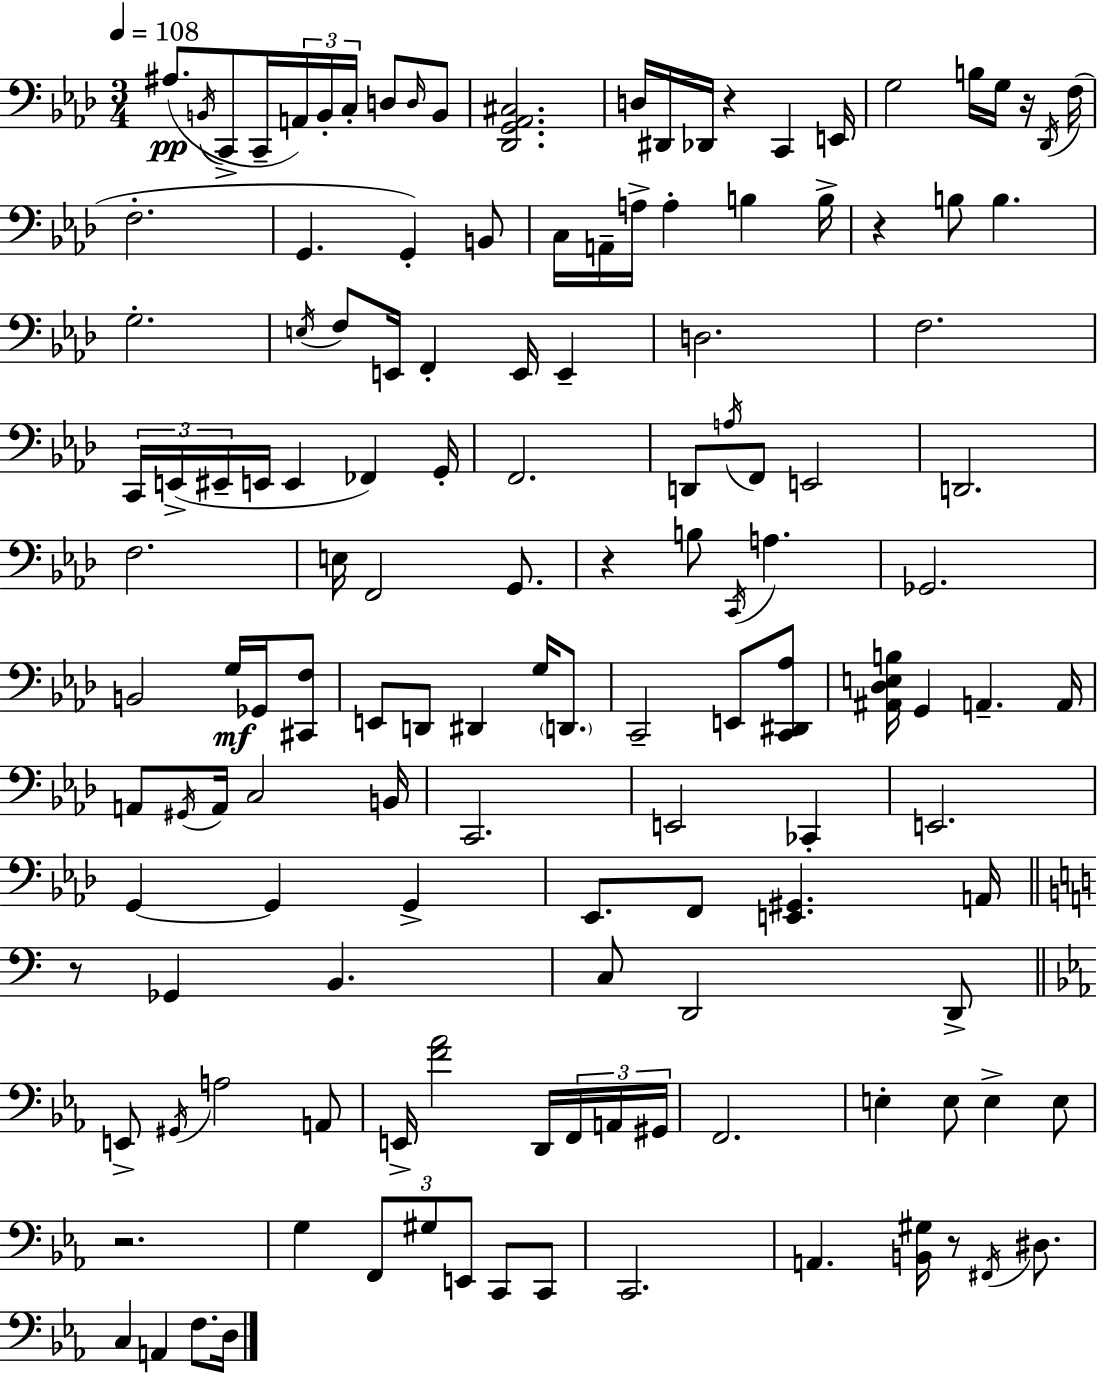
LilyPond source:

{
  \clef bass
  \numericTimeSignature
  \time 3/4
  \key aes \major
  \tempo 4 = 108
  ais8.(\pp \acciaccatura { b,16 } c,8-> c,16-- \tuplet 3/2 { a,16) b,16-. c16-. } d8 \grace { d16 } b,8 | <des, g, aes, cis>2. | d16 dis,16 des,16 r4 c,4 e,16 | g2 b16 g16 r16 \acciaccatura { des,16 } f16( | \break f2.-. | g,4. g,4-.) b,8 | c16 a,16-- a16-> a4-. b4 b16-> | r4 b8 b4. | \break g2.-. | \acciaccatura { e16 } f8 e,16 f,4-. e,16 e,4-- | d2. | f2. | \break \tuplet 3/2 { c,16 e,16->( eis,16-- } e,16 e,4 fes,4) g,16-. | f,2. | d,8 \acciaccatura { a16 } f,8 e,2 | d,2. | \break f2. | e16 f,2 g,8. | r4 b8 \acciaccatura { c,16 } a4. | ges,2. | \break b,2 g16\mf ges,16 <cis, f>8 | e,8 d,8 dis,4 g16 \parenthesize d,8. | c,2-- e,8 <c, dis, aes>8 | <ais, des e b>16 g,4 a,4.-- a,16 | \break a,8 \acciaccatura { gis,16 } a,16 c2 b,16 | c,2. | e,2 ces,4-. | e,2. | \break g,4~ g,4 g,4-> | ees,8. f,8 <e, gis,>4. a,16 | \bar "||" \break \key c \major r8 ges,4 b,4. | c8 d,2 d,8-> | \bar "||" \break \key c \minor e,8-> \acciaccatura { gis,16 } a2 a,8 | e,16-> <f' aes'>2 d,16 \tuplet 3/2 { f,16 a,16 gis,16 } | f,2. | e4-. e8 e4-> e8 | \break r2. | g4 \tuplet 3/2 { f,8 gis8 e,8 } c,8 c,8 | c,2. | a,4. <b, gis>16 r8 \acciaccatura { fis,16 } dis8. | \break c4 a,4 f8. d16 | \bar "|."
}